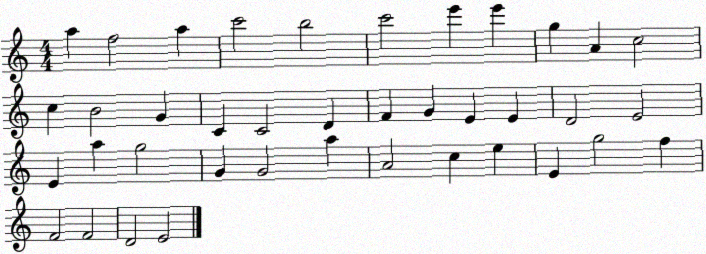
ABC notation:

X:1
T:
M:4/4
L:1/8
K:C
a2 f4 a2 | c'4 b4 | c'4 e'2 e'2 | g2 A2 c4 |
c2 B4 G2 | C2 C4 D2 | F2 G2 E2 E2 | D4 E4 |
E2 a2 g4 | G2 G4 a2 | A4 c2 e2 | E2 g4 f2 |
F4 F4 | D4 E4 |]